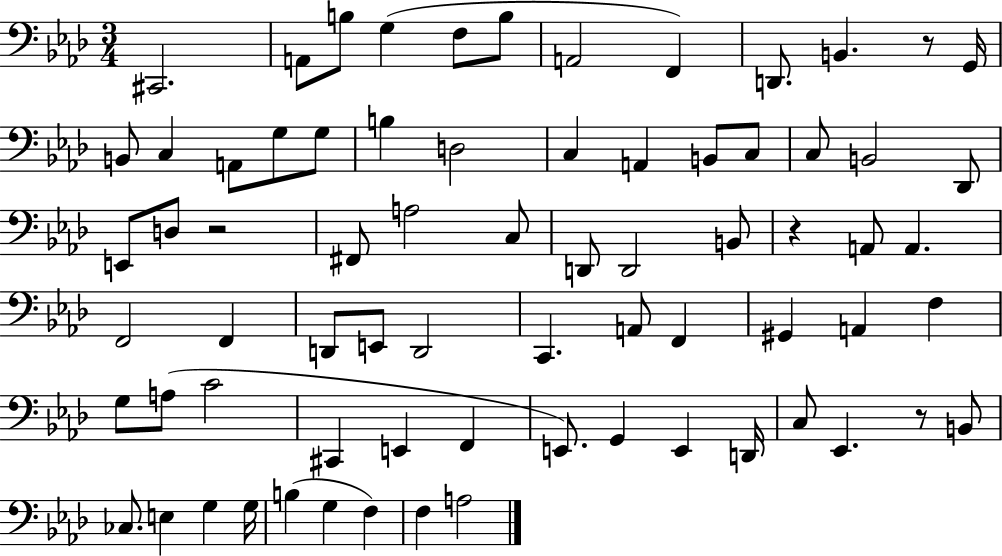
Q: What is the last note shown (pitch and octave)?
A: A3